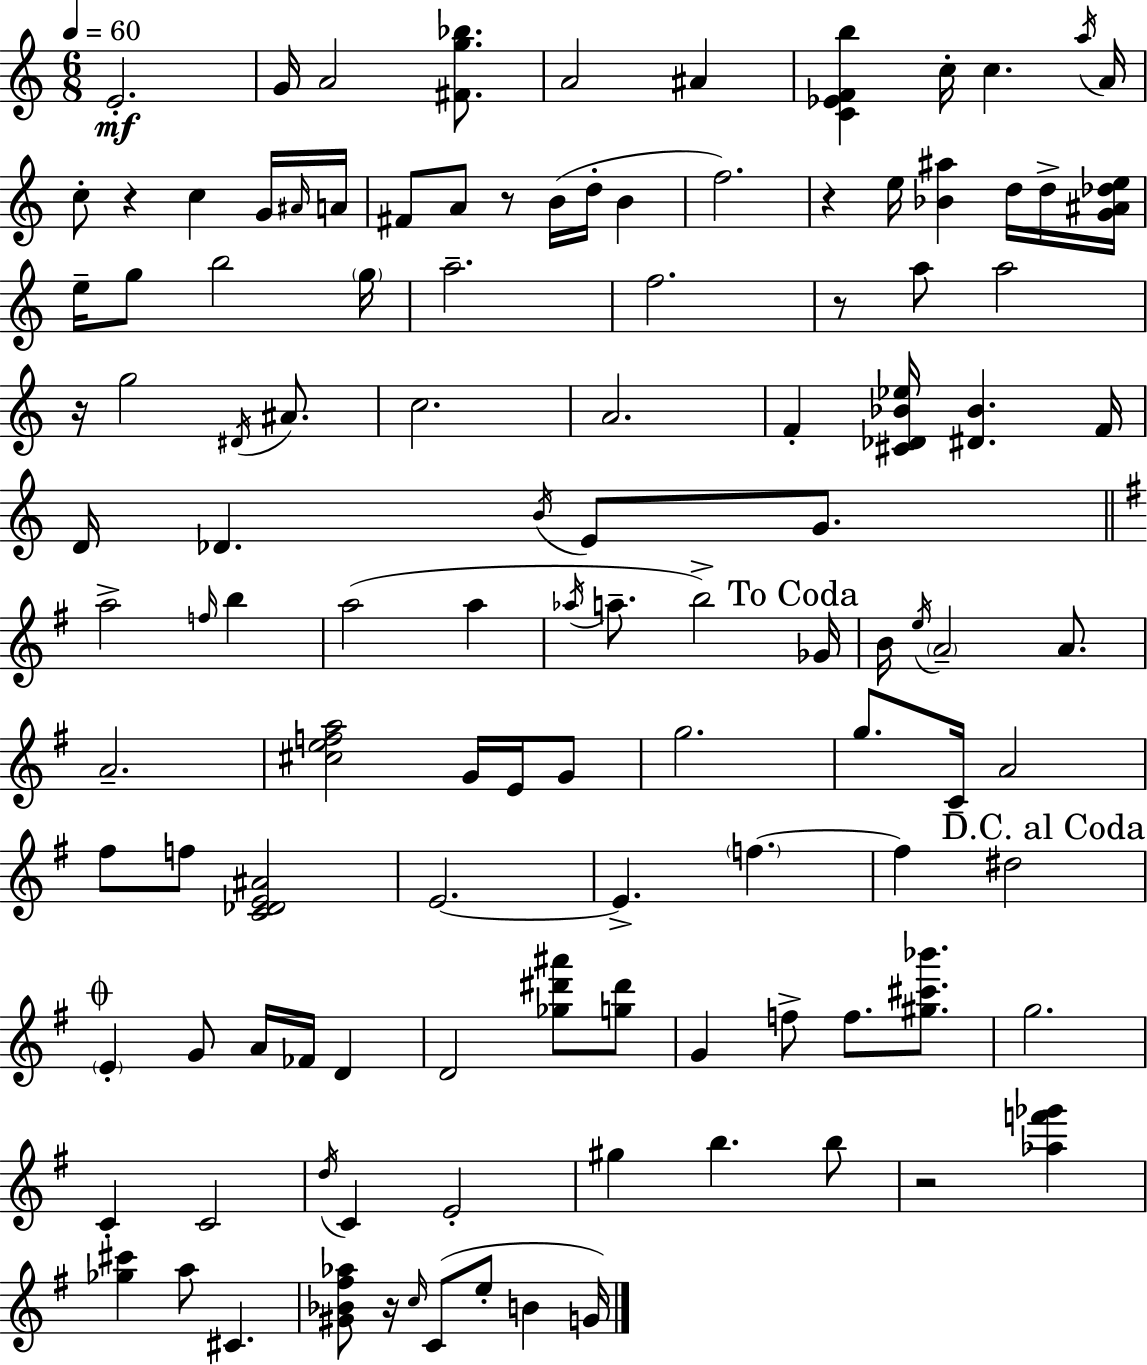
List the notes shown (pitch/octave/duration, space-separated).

E4/h. G4/s A4/h [F#4,G5,Bb5]/e. A4/h A#4/q [C4,Eb4,F4,B5]/q C5/s C5/q. {A5/s} A4/s C5/e R/q C5/q G4/s {A#4/s} A4/s F#4/e A4/e R/e B4/s D5/s B4/q F5/h. R/q E5/s [Bb4,A#5]/q D5/s D5/s [G4,A#4,Db5,E5]/s E5/s G5/e B5/h G5/s A5/h. F5/h. R/e A5/e A5/h R/s G5/h {D#4/s} A#4/e. C5/h. A4/h. F4/q [C#4,Db4,Bb4,Eb5]/s [D#4,Bb4]/q. F4/s D4/s Db4/q. {B4/s} E4/e G4/e. A5/h {F5/s} B5/q A5/h A5/q {Ab5/s} A5/e. B5/h Gb4/s B4/s {E5/s} A4/h A4/e. A4/h. [C#5,E5,F5,A5]/h G4/s E4/s G4/e G5/h. G5/e. C4/s A4/h F#5/e F5/e [C4,Db4,E4,A#4]/h E4/h. E4/q. F5/q. F5/q D#5/h E4/q G4/e A4/s Fb4/s D4/q D4/h [Gb5,D#6,A#6]/e [G5,D#6]/e G4/q F5/e F5/e. [G#5,C#6,Bb6]/e. G5/h. C4/q C4/h {D5/s} C4/q E4/h G#5/q B5/q. B5/e R/h [Ab5,F6,Gb6]/q [Gb5,C#6]/q A5/e C#4/q. [G#4,Bb4,F#5,Ab5]/e R/s {C5/s} C4/e E5/e B4/q G4/s